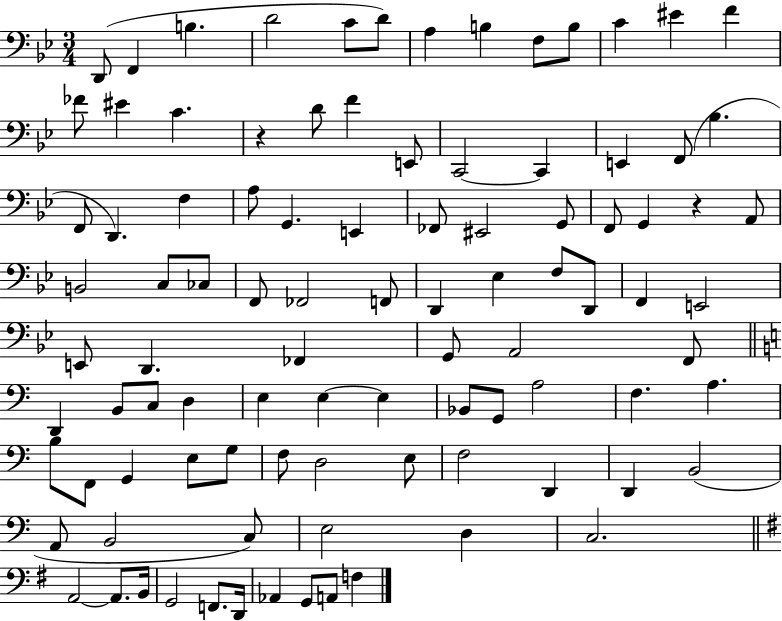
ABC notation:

X:1
T:
M:3/4
L:1/8
K:Bb clef=bass
(D,, F,,2 =B,3 | D4 C D) | A,2 =B,2 F, =B, | C2 ^E2 F2 |
_F ^E2 C3 | z2 D F2 =E,, | C,,4- C,,2 | =E,,2 (F,, B,3 |
F,, D,,3) F,2 | A, G,,3 =E,,2 | _F,, ^E,,4 G,, | F,, G,,2 z2 A,, |
=B,,4 C, _C, | F,, _F,,4 =F,, | D,,2 E,2 F, D,, | F,,2 =E,,4 |
=E,, D,,3 _F,,2 | G,, A,,4 F,, ||
K:C clef=bass
D,,2 B,, C, D,2 | E,2 E,2- E,2 | _B,, G,, A,4 | F,3 A,3 |
B, F,, G,,2 E, G, | F, D,4 E, | F,4 D,,2 | D,,2 (B,,4 |
A,, B,,4 C,) | E,4 D,2 | C,6 ||
K:G clef=bass
A,,4- A,,3/2 B,,/2 | G,,4 =F,,3/2 D,,/2 | _A,,2 G,, =A,, =F,2 |]